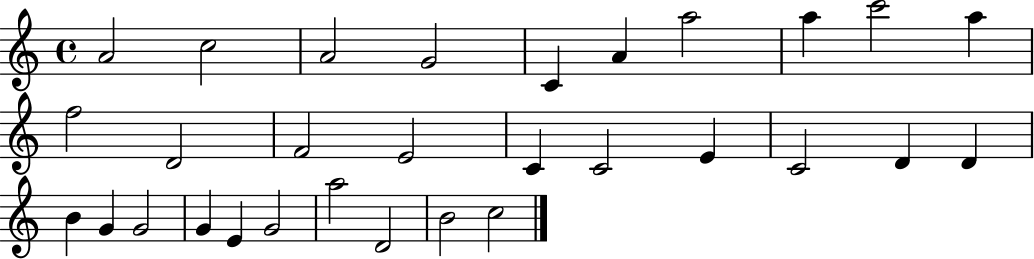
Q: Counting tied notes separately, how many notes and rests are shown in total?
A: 30